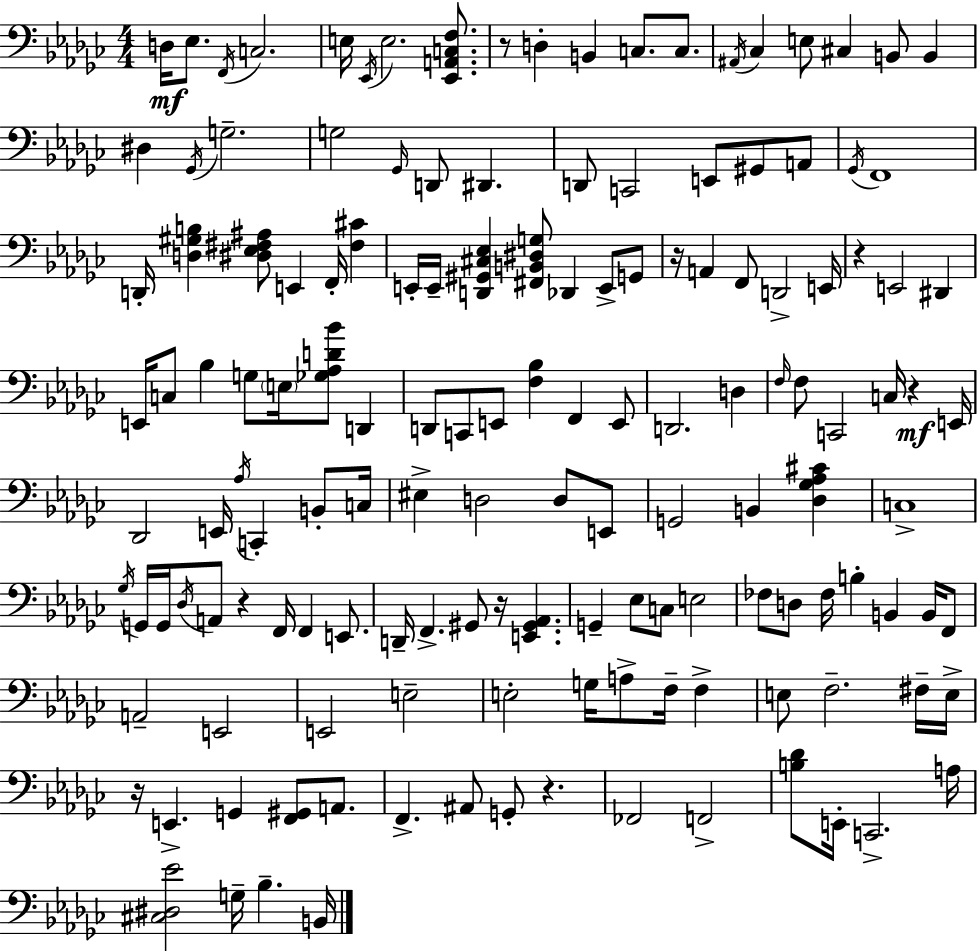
D3/s Eb3/e. {F2/s} C3/h. E3/s {Eb2/s} E3/h. [Eb2,A2,C3,F3]/e. R/e D3/q B2/q C3/e. C3/e. {A#2/s} Cb3/q E3/e C#3/q B2/e B2/q D#3/q {Gb2/s} G3/h. G3/h {Gb2/s} D2/e D#2/q. D2/e C2/h E2/e G#2/e A2/e {Gb2/s} F2/w D2/s [D3,G#3,B3]/q [D#3,Eb3,F#3,A#3]/e E2/q F2/s [F#3,C#4]/q E2/s E2/s [D2,G#2,C#3,Eb3]/q [F#2,B2,D#3,G3]/e Db2/q E2/e G2/e R/s A2/q F2/e D2/h E2/s R/q E2/h D#2/q E2/s C3/e Bb3/q G3/e E3/s [Gb3,Ab3,D4,Bb4]/e D2/q D2/e C2/e E2/e [F3,Bb3]/q F2/q E2/e D2/h. D3/q {F3/s} F3/e C2/h C3/s R/q E2/s Db2/h E2/s {Ab3/s} C2/q B2/e C3/s E#3/q D3/h D3/e E2/e G2/h B2/q [Db3,Gb3,Ab3,C#4]/q C3/w {Gb3/s} G2/s G2/s {Db3/s} A2/e R/q F2/s F2/q E2/e. D2/s F2/q. G#2/e R/s [E2,G#2,Ab2]/q. G2/q Eb3/e C3/e E3/h Fb3/e D3/e Fb3/s B3/q B2/q B2/s F2/e A2/h E2/h E2/h E3/h E3/h G3/s A3/e F3/s F3/q E3/e F3/h. F#3/s E3/s R/s E2/q. G2/q [F2,G#2]/e A2/e. F2/q. A#2/e G2/e R/q. Fb2/h F2/h [B3,Db4]/e E2/s C2/h. A3/s [C#3,D#3,Eb4]/h G3/s Bb3/q. B2/s